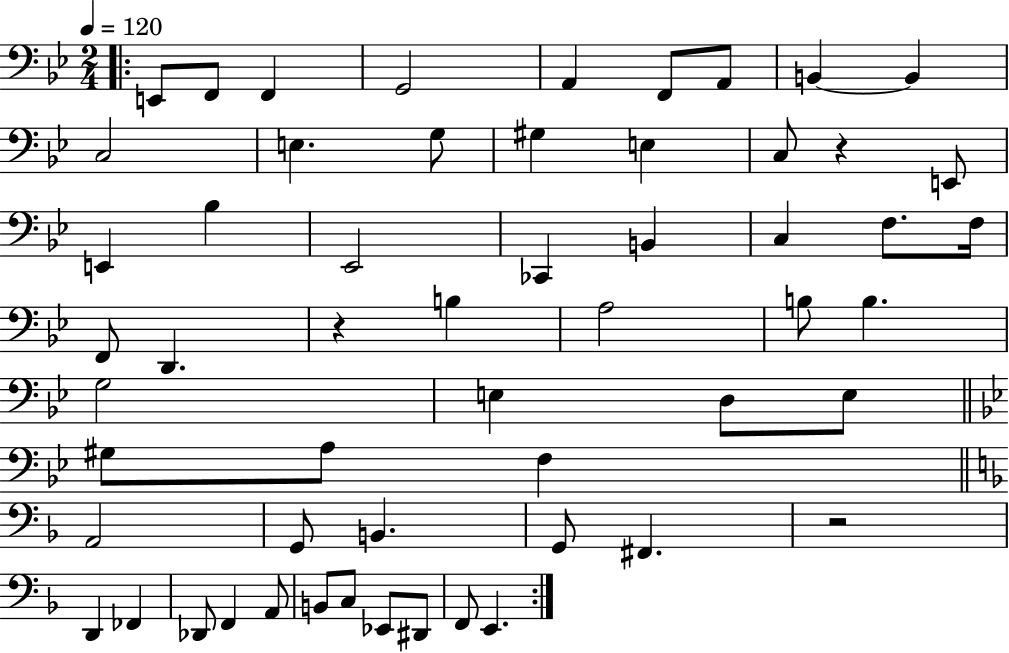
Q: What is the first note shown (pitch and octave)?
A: E2